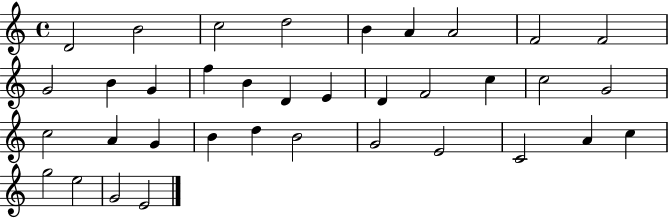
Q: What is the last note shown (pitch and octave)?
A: E4